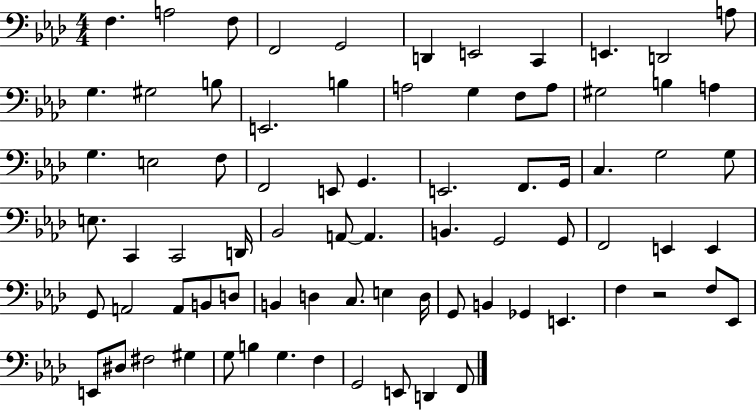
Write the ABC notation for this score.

X:1
T:
M:4/4
L:1/8
K:Ab clef=bass
F,3 =A,4 F, | F,,4 G,,4 | =D,,2 =E,,4 C,,2 | =E,,3 =D,,4 =A, |
G,3 ^G,4 =B, | =E,,6 =B,2 | =A,4 G,2 F, =A, | ^G,4 =B,2 =A,2 |
G,3 =E,4 F, | F,,4 =E,, G,,3 | =E,,6 F,,3/2 G,,/2 | C,3 G,4 G, |
=E,3/2 C,,2 C,,4 =D,,/2 | B,,4 =A,,- =A,,3 | =B,,3 G,,4 G,, | F,,4 =E,,2 =E,,2 |
G,, =A,,4 =A,, =B,, =D, | =B,,2 =D,2 C,3/2 =E,2 =D,/2 | G,, =B,,2 _G,,2 =E,,3 | F,2 z4 F, E,, |
=E,, ^D, ^F,4 ^G,2 | G, =B,2 G,3 F,2 | G,,4 =E,, =D,,2 F,, |]